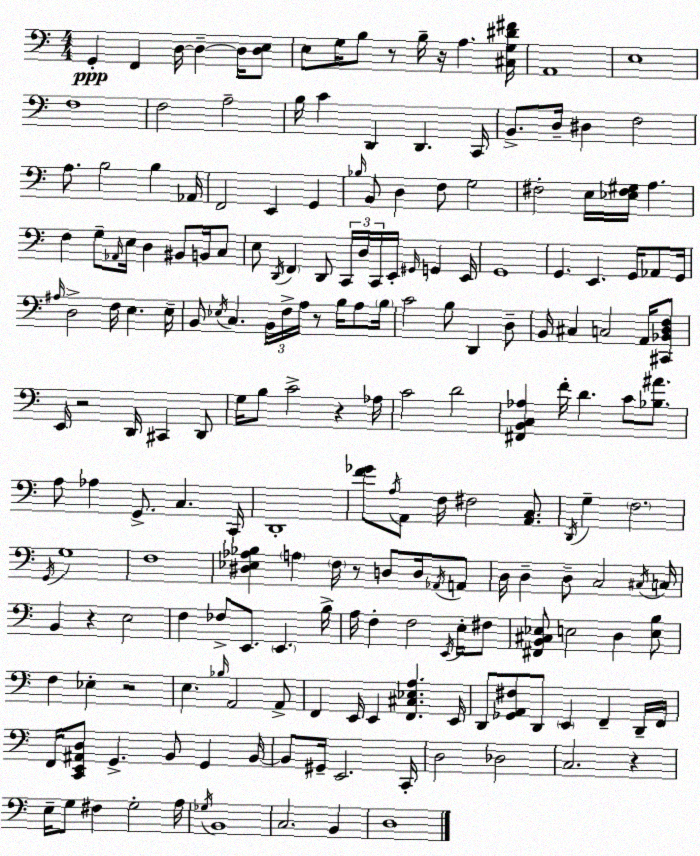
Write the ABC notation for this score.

X:1
T:
M:4/4
L:1/8
K:Am clef=bass
!ppp!.G,,2 F,,2 D,/2- !tenuto!D,2- D,/2 [D,E,] | E, G,/2 B, z !tenuto!B,/2 z/2 A,3 [^C,G,^D^F]/2 | A,,8 | E,8 |
F,8 | F,4 !tenuto!A,4 | B,/2 C2 D,,2 D,,3 C,,/2 | !accent!B,,3/2 !tenuto!D,/2 ^D,2 F,4 |
A,3/2 B,4 B,2 _A,,/2 | F,,4 E,,2 G,,2 | {_B,/2} =B,, D,2 F, G,4 | .^F,4 E,/2 [_E,^F,^G,]/2 A,3 |
F,2 !tenuto!G, {_A,,/2} E,/2 D,2 ^B,, =B,,/2 C, | E, {/D,,/2} F,,2 D,, (3C,,/2 D,/2 C,,/2 .E,,/2 {^G,,/2} =G,,2 E,,/2 | G,,8 | G,,3 E,,3 G,,/2 _A,, G,,/2 |
{^A,/2} !accent!D,4 F,/2 E,3 !tenuto!E,/2 | B,, {/_E,/2} C,3 (3B,,/2 !accent!F,/2 A,/2 z B,/2 A, B,/2 | C4 B, D,,2 !tenuto!D, | B,,/2 ^C,2 =C,4 A,,/2 [^C,,_B,,D,F,] |
E,,/2 z4 D,,/2 ^C,,2 D,, | G,/2 B, !accent!C4 z2 _A,/2 | C4 D4 | [^F,,B,,C,_A,]2 .=F/2 D3 C [_B,^A]3/2 |
A, _A,2 !accent!G,,3/2 C,3 C,,/2 | .D,,8 | [F_G] {/A,/2} A,, F,/2 ^F,4 [A,,C,]3/2 | {/D,,/2} !tenuto!G,2 F,6 |
{/G,,/2} G,8 | F,8 | [^D,_E,_A,_B,]2 =A,2 F,/2 z =D, =D,/2 {/_A,,/2} =A,, | D,/2 !tenuto!D,2 !tenuto!D, C,4 {/^C,/2} =C,/2 |
B,,2 z2 E,4 | F,2 !accent!_F, E,,3/2 E,,3 !accent!B,/2 | A,/2 .F,2 F,4 {/E,,/2} .E,/2 ^F, | [^F,,B,,^C,_E,] =E,4 D,2 [=E,B,] |
F,2 ._E,2 z4 | E,3 {_B,/2} A,,4 !accent!A,, | F,,2 E,,/2 E,,2 [F,,^C,_E,A,]3 =E,,/2 | D,, [_G,,A,,^F,] D,, E,,2 !tenuto!=F,,2 !tenuto!D,,/2 =F,,/2 |
F,,/2 [C,,E,,^A,,D,] !accent!G,,3 B,, G,,2 B,,/2- | B,, !tenuto!^G,,/2 E,,6 .C,,/2 | D,4 _D,4 | C,6 z2 |
!tenuto!E,/2 G, ^F,2 .G,4 A,/2 | {/_G,/2} B,,8 | C,6 B,,2 | D,8 |]